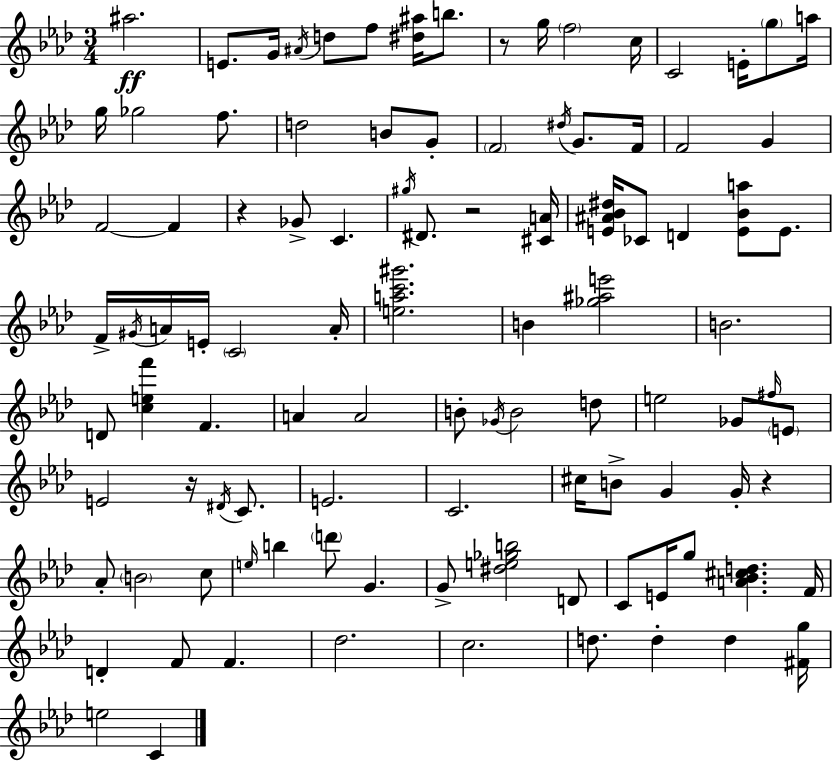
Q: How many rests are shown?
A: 5